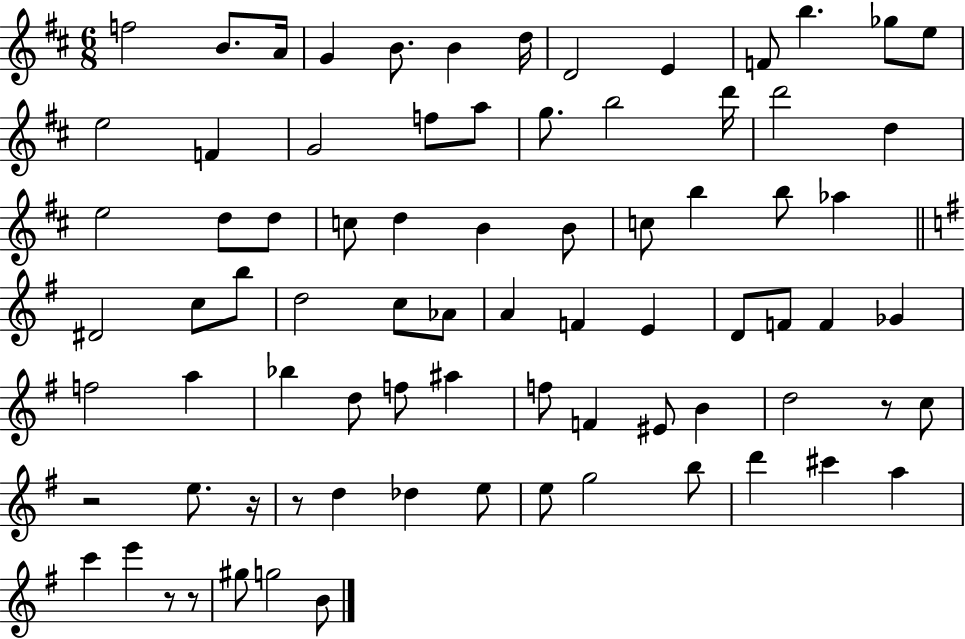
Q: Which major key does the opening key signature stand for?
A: D major